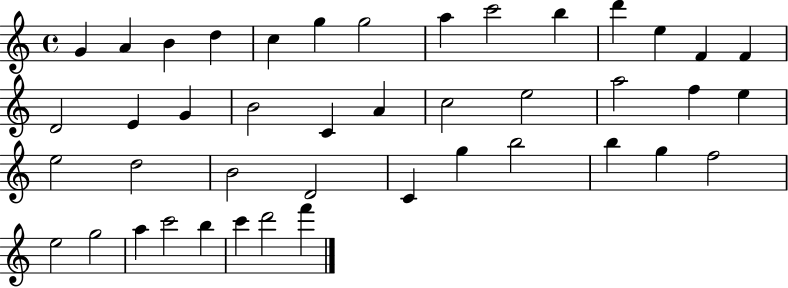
G4/q A4/q B4/q D5/q C5/q G5/q G5/h A5/q C6/h B5/q D6/q E5/q F4/q F4/q D4/h E4/q G4/q B4/h C4/q A4/q C5/h E5/h A5/h F5/q E5/q E5/h D5/h B4/h D4/h C4/q G5/q B5/h B5/q G5/q F5/h E5/h G5/h A5/q C6/h B5/q C6/q D6/h F6/q